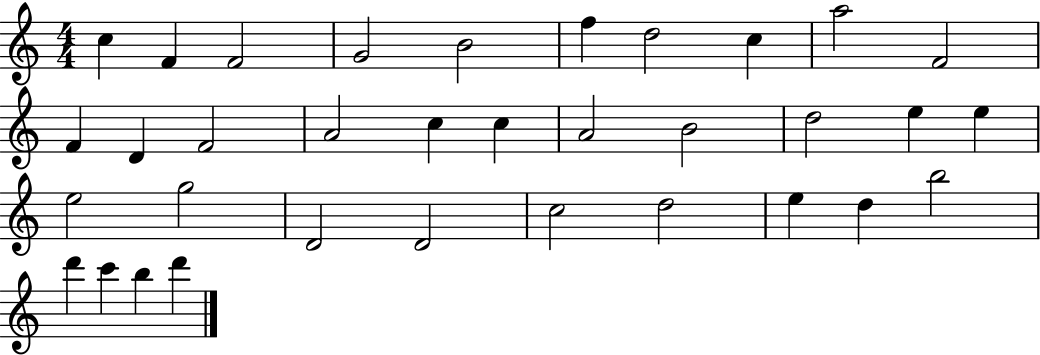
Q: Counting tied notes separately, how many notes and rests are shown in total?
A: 34